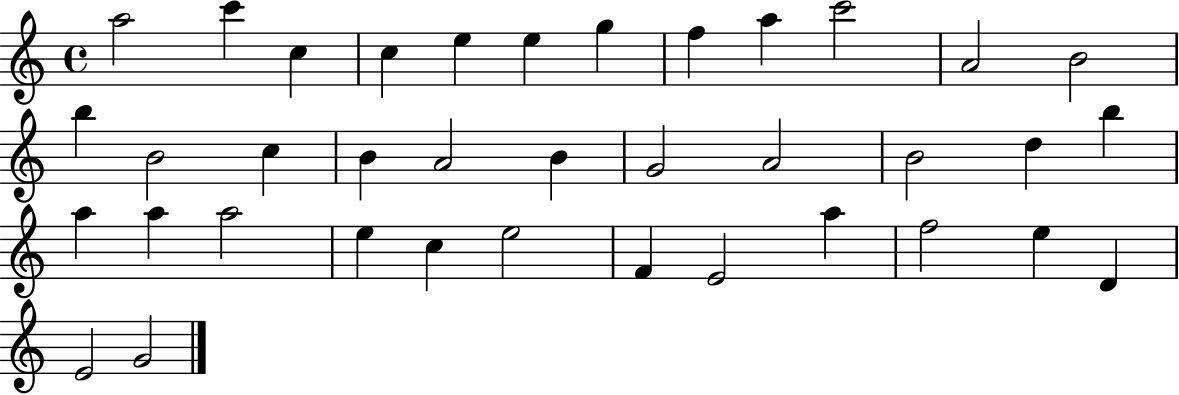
{
  \clef treble
  \time 4/4
  \defaultTimeSignature
  \key c \major
  a''2 c'''4 c''4 | c''4 e''4 e''4 g''4 | f''4 a''4 c'''2 | a'2 b'2 | \break b''4 b'2 c''4 | b'4 a'2 b'4 | g'2 a'2 | b'2 d''4 b''4 | \break a''4 a''4 a''2 | e''4 c''4 e''2 | f'4 e'2 a''4 | f''2 e''4 d'4 | \break e'2 g'2 | \bar "|."
}